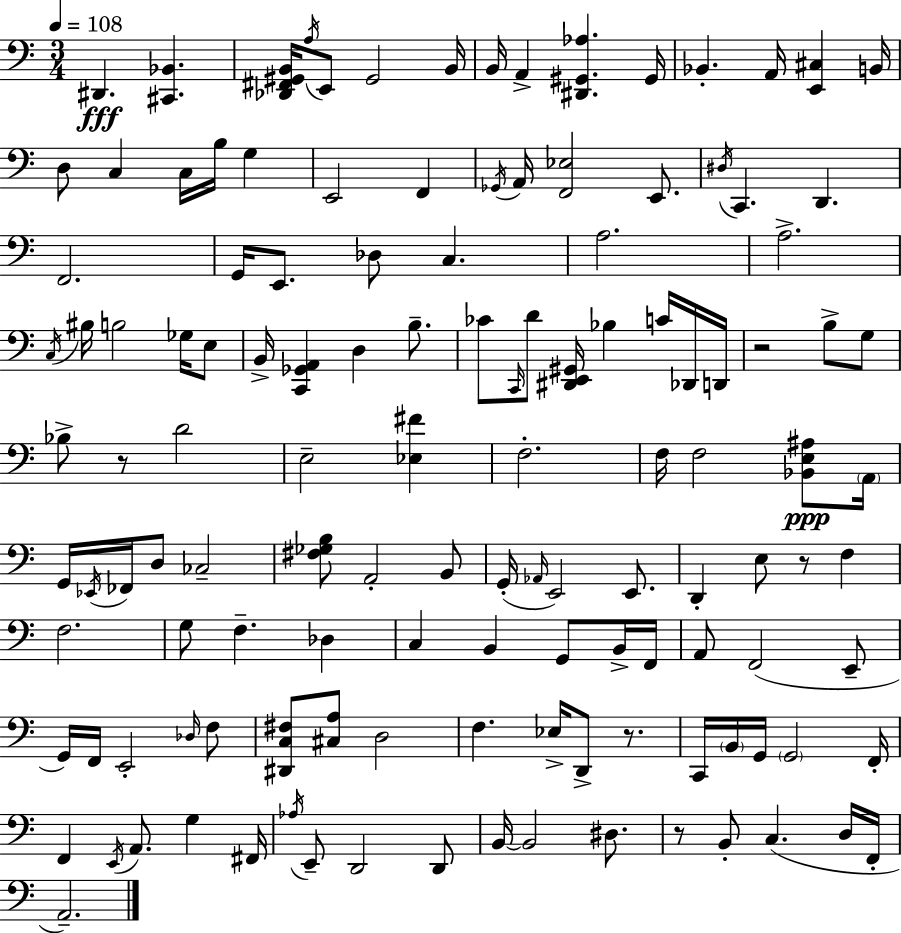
D#2/q. [C#2,Bb2]/q. [Db2,F#2,G#2,B2]/s {A3/s} E2/e G#2/h B2/s B2/s A2/q [D#2,G#2,Ab3]/q. G#2/s Bb2/q. A2/s [E2,C#3]/q B2/s D3/e C3/q C3/s B3/s G3/q E2/h F2/q {Gb2/s} A2/s [F2,Eb3]/h E2/e. {D#3/s} C2/q. D2/q. F2/h. G2/s E2/e. Db3/e C3/q. A3/h. A3/h. {C3/s} B#3/s B3/h Gb3/s E3/e B2/s [C2,Gb2,A2]/q D3/q B3/e. Cb4/e {C2/s} D4/e [D#2,E2,G#2]/s Bb3/q C4/s Db2/s D2/s R/h B3/e G3/e Bb3/e R/e D4/h E3/h [Eb3,F#4]/q F3/h. F3/s F3/h [Bb2,E3,A#3]/e A2/s G2/s {Eb2/s} Fb2/s D3/e Cb3/h [F#3,Gb3,B3]/e A2/h B2/e G2/s {Ab2/s} E2/h E2/e. D2/q E3/e R/e F3/q F3/h. G3/e F3/q. Db3/q C3/q B2/q G2/e B2/s F2/s A2/e F2/h E2/e G2/s F2/s E2/h {Db3/s} F3/e [D#2,C3,F#3]/e [C#3,A3]/e D3/h F3/q. Eb3/s D2/e R/e. C2/s B2/s G2/s G2/h F2/s F2/q {E2/s} A2/e. G3/q F#2/s {Ab3/s} E2/e D2/h D2/e B2/s B2/h D#3/e. R/e B2/e C3/q. D3/s F2/s A2/h.